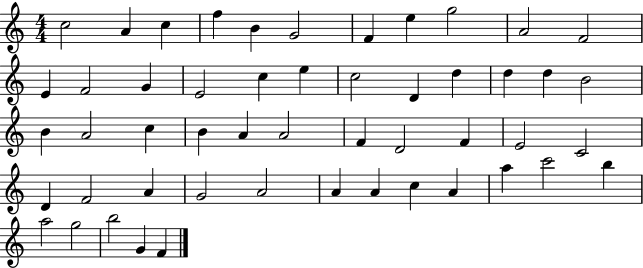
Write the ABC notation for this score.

X:1
T:
M:4/4
L:1/8
K:C
c4 A2 c2 | f2 B2 G4 | F2 e2 g4 | A4 F4 |
E2 F4 G2 | E4 c2 e2 | c4 D2 d2 | d2 d2 B4 |
B2 A4 c2 | B2 A2 A4 | F2 D4 F2 | E4 C4 |
D2 F4 A2 | G4 A4 | A2 A2 c2 A2 | a2 c'4 b2 |
a4 g4 | b4 G2 F2 |]